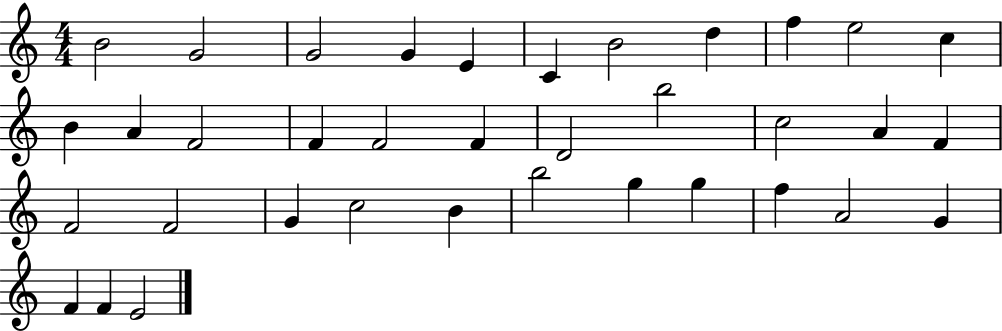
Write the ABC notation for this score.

X:1
T:
M:4/4
L:1/8
K:C
B4 G4 | G4 G2 E2 | C2 B4 d2 | f2 e4 c2 |
B2 A2 F4 | F2 F4 F2 | D4 b4 | c4 A2 F2 |
F4 F4 | G2 c4 B2 | b4 g2 g2 | f2 A4 G2 |
F2 F2 E4 |]